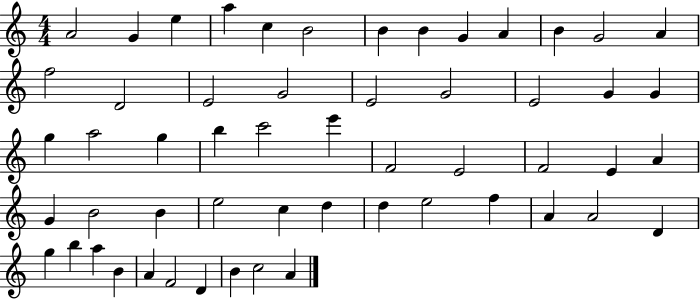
X:1
T:
M:4/4
L:1/8
K:C
A4 G2 e2 | a2 c2 B4 | B2 B2 G2 A2 | B2 G4 A2 |
f4 D4 | E4 G4 | E4 G4 | E4 G2 G2 |
g2 a4 g2 | b2 c'4 e'2 | F4 E4 | F4 E2 A2 |
G2 B4 B2 | e4 c2 d2 | d2 e4 f2 | A2 A4 D2 |
g2 b2 a2 B2 | A2 F4 D2 | B2 c4 A2 |]